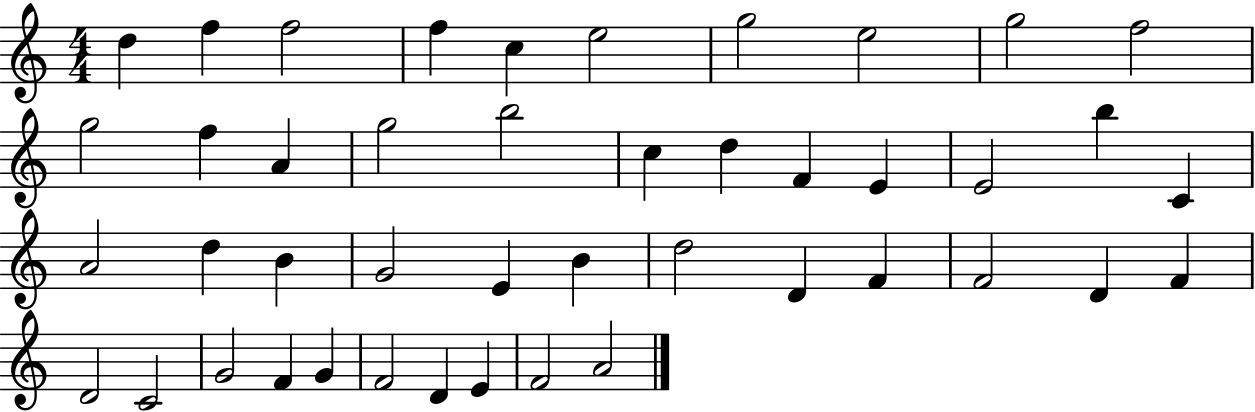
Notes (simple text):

D5/q F5/q F5/h F5/q C5/q E5/h G5/h E5/h G5/h F5/h G5/h F5/q A4/q G5/h B5/h C5/q D5/q F4/q E4/q E4/h B5/q C4/q A4/h D5/q B4/q G4/h E4/q B4/q D5/h D4/q F4/q F4/h D4/q F4/q D4/h C4/h G4/h F4/q G4/q F4/h D4/q E4/q F4/h A4/h